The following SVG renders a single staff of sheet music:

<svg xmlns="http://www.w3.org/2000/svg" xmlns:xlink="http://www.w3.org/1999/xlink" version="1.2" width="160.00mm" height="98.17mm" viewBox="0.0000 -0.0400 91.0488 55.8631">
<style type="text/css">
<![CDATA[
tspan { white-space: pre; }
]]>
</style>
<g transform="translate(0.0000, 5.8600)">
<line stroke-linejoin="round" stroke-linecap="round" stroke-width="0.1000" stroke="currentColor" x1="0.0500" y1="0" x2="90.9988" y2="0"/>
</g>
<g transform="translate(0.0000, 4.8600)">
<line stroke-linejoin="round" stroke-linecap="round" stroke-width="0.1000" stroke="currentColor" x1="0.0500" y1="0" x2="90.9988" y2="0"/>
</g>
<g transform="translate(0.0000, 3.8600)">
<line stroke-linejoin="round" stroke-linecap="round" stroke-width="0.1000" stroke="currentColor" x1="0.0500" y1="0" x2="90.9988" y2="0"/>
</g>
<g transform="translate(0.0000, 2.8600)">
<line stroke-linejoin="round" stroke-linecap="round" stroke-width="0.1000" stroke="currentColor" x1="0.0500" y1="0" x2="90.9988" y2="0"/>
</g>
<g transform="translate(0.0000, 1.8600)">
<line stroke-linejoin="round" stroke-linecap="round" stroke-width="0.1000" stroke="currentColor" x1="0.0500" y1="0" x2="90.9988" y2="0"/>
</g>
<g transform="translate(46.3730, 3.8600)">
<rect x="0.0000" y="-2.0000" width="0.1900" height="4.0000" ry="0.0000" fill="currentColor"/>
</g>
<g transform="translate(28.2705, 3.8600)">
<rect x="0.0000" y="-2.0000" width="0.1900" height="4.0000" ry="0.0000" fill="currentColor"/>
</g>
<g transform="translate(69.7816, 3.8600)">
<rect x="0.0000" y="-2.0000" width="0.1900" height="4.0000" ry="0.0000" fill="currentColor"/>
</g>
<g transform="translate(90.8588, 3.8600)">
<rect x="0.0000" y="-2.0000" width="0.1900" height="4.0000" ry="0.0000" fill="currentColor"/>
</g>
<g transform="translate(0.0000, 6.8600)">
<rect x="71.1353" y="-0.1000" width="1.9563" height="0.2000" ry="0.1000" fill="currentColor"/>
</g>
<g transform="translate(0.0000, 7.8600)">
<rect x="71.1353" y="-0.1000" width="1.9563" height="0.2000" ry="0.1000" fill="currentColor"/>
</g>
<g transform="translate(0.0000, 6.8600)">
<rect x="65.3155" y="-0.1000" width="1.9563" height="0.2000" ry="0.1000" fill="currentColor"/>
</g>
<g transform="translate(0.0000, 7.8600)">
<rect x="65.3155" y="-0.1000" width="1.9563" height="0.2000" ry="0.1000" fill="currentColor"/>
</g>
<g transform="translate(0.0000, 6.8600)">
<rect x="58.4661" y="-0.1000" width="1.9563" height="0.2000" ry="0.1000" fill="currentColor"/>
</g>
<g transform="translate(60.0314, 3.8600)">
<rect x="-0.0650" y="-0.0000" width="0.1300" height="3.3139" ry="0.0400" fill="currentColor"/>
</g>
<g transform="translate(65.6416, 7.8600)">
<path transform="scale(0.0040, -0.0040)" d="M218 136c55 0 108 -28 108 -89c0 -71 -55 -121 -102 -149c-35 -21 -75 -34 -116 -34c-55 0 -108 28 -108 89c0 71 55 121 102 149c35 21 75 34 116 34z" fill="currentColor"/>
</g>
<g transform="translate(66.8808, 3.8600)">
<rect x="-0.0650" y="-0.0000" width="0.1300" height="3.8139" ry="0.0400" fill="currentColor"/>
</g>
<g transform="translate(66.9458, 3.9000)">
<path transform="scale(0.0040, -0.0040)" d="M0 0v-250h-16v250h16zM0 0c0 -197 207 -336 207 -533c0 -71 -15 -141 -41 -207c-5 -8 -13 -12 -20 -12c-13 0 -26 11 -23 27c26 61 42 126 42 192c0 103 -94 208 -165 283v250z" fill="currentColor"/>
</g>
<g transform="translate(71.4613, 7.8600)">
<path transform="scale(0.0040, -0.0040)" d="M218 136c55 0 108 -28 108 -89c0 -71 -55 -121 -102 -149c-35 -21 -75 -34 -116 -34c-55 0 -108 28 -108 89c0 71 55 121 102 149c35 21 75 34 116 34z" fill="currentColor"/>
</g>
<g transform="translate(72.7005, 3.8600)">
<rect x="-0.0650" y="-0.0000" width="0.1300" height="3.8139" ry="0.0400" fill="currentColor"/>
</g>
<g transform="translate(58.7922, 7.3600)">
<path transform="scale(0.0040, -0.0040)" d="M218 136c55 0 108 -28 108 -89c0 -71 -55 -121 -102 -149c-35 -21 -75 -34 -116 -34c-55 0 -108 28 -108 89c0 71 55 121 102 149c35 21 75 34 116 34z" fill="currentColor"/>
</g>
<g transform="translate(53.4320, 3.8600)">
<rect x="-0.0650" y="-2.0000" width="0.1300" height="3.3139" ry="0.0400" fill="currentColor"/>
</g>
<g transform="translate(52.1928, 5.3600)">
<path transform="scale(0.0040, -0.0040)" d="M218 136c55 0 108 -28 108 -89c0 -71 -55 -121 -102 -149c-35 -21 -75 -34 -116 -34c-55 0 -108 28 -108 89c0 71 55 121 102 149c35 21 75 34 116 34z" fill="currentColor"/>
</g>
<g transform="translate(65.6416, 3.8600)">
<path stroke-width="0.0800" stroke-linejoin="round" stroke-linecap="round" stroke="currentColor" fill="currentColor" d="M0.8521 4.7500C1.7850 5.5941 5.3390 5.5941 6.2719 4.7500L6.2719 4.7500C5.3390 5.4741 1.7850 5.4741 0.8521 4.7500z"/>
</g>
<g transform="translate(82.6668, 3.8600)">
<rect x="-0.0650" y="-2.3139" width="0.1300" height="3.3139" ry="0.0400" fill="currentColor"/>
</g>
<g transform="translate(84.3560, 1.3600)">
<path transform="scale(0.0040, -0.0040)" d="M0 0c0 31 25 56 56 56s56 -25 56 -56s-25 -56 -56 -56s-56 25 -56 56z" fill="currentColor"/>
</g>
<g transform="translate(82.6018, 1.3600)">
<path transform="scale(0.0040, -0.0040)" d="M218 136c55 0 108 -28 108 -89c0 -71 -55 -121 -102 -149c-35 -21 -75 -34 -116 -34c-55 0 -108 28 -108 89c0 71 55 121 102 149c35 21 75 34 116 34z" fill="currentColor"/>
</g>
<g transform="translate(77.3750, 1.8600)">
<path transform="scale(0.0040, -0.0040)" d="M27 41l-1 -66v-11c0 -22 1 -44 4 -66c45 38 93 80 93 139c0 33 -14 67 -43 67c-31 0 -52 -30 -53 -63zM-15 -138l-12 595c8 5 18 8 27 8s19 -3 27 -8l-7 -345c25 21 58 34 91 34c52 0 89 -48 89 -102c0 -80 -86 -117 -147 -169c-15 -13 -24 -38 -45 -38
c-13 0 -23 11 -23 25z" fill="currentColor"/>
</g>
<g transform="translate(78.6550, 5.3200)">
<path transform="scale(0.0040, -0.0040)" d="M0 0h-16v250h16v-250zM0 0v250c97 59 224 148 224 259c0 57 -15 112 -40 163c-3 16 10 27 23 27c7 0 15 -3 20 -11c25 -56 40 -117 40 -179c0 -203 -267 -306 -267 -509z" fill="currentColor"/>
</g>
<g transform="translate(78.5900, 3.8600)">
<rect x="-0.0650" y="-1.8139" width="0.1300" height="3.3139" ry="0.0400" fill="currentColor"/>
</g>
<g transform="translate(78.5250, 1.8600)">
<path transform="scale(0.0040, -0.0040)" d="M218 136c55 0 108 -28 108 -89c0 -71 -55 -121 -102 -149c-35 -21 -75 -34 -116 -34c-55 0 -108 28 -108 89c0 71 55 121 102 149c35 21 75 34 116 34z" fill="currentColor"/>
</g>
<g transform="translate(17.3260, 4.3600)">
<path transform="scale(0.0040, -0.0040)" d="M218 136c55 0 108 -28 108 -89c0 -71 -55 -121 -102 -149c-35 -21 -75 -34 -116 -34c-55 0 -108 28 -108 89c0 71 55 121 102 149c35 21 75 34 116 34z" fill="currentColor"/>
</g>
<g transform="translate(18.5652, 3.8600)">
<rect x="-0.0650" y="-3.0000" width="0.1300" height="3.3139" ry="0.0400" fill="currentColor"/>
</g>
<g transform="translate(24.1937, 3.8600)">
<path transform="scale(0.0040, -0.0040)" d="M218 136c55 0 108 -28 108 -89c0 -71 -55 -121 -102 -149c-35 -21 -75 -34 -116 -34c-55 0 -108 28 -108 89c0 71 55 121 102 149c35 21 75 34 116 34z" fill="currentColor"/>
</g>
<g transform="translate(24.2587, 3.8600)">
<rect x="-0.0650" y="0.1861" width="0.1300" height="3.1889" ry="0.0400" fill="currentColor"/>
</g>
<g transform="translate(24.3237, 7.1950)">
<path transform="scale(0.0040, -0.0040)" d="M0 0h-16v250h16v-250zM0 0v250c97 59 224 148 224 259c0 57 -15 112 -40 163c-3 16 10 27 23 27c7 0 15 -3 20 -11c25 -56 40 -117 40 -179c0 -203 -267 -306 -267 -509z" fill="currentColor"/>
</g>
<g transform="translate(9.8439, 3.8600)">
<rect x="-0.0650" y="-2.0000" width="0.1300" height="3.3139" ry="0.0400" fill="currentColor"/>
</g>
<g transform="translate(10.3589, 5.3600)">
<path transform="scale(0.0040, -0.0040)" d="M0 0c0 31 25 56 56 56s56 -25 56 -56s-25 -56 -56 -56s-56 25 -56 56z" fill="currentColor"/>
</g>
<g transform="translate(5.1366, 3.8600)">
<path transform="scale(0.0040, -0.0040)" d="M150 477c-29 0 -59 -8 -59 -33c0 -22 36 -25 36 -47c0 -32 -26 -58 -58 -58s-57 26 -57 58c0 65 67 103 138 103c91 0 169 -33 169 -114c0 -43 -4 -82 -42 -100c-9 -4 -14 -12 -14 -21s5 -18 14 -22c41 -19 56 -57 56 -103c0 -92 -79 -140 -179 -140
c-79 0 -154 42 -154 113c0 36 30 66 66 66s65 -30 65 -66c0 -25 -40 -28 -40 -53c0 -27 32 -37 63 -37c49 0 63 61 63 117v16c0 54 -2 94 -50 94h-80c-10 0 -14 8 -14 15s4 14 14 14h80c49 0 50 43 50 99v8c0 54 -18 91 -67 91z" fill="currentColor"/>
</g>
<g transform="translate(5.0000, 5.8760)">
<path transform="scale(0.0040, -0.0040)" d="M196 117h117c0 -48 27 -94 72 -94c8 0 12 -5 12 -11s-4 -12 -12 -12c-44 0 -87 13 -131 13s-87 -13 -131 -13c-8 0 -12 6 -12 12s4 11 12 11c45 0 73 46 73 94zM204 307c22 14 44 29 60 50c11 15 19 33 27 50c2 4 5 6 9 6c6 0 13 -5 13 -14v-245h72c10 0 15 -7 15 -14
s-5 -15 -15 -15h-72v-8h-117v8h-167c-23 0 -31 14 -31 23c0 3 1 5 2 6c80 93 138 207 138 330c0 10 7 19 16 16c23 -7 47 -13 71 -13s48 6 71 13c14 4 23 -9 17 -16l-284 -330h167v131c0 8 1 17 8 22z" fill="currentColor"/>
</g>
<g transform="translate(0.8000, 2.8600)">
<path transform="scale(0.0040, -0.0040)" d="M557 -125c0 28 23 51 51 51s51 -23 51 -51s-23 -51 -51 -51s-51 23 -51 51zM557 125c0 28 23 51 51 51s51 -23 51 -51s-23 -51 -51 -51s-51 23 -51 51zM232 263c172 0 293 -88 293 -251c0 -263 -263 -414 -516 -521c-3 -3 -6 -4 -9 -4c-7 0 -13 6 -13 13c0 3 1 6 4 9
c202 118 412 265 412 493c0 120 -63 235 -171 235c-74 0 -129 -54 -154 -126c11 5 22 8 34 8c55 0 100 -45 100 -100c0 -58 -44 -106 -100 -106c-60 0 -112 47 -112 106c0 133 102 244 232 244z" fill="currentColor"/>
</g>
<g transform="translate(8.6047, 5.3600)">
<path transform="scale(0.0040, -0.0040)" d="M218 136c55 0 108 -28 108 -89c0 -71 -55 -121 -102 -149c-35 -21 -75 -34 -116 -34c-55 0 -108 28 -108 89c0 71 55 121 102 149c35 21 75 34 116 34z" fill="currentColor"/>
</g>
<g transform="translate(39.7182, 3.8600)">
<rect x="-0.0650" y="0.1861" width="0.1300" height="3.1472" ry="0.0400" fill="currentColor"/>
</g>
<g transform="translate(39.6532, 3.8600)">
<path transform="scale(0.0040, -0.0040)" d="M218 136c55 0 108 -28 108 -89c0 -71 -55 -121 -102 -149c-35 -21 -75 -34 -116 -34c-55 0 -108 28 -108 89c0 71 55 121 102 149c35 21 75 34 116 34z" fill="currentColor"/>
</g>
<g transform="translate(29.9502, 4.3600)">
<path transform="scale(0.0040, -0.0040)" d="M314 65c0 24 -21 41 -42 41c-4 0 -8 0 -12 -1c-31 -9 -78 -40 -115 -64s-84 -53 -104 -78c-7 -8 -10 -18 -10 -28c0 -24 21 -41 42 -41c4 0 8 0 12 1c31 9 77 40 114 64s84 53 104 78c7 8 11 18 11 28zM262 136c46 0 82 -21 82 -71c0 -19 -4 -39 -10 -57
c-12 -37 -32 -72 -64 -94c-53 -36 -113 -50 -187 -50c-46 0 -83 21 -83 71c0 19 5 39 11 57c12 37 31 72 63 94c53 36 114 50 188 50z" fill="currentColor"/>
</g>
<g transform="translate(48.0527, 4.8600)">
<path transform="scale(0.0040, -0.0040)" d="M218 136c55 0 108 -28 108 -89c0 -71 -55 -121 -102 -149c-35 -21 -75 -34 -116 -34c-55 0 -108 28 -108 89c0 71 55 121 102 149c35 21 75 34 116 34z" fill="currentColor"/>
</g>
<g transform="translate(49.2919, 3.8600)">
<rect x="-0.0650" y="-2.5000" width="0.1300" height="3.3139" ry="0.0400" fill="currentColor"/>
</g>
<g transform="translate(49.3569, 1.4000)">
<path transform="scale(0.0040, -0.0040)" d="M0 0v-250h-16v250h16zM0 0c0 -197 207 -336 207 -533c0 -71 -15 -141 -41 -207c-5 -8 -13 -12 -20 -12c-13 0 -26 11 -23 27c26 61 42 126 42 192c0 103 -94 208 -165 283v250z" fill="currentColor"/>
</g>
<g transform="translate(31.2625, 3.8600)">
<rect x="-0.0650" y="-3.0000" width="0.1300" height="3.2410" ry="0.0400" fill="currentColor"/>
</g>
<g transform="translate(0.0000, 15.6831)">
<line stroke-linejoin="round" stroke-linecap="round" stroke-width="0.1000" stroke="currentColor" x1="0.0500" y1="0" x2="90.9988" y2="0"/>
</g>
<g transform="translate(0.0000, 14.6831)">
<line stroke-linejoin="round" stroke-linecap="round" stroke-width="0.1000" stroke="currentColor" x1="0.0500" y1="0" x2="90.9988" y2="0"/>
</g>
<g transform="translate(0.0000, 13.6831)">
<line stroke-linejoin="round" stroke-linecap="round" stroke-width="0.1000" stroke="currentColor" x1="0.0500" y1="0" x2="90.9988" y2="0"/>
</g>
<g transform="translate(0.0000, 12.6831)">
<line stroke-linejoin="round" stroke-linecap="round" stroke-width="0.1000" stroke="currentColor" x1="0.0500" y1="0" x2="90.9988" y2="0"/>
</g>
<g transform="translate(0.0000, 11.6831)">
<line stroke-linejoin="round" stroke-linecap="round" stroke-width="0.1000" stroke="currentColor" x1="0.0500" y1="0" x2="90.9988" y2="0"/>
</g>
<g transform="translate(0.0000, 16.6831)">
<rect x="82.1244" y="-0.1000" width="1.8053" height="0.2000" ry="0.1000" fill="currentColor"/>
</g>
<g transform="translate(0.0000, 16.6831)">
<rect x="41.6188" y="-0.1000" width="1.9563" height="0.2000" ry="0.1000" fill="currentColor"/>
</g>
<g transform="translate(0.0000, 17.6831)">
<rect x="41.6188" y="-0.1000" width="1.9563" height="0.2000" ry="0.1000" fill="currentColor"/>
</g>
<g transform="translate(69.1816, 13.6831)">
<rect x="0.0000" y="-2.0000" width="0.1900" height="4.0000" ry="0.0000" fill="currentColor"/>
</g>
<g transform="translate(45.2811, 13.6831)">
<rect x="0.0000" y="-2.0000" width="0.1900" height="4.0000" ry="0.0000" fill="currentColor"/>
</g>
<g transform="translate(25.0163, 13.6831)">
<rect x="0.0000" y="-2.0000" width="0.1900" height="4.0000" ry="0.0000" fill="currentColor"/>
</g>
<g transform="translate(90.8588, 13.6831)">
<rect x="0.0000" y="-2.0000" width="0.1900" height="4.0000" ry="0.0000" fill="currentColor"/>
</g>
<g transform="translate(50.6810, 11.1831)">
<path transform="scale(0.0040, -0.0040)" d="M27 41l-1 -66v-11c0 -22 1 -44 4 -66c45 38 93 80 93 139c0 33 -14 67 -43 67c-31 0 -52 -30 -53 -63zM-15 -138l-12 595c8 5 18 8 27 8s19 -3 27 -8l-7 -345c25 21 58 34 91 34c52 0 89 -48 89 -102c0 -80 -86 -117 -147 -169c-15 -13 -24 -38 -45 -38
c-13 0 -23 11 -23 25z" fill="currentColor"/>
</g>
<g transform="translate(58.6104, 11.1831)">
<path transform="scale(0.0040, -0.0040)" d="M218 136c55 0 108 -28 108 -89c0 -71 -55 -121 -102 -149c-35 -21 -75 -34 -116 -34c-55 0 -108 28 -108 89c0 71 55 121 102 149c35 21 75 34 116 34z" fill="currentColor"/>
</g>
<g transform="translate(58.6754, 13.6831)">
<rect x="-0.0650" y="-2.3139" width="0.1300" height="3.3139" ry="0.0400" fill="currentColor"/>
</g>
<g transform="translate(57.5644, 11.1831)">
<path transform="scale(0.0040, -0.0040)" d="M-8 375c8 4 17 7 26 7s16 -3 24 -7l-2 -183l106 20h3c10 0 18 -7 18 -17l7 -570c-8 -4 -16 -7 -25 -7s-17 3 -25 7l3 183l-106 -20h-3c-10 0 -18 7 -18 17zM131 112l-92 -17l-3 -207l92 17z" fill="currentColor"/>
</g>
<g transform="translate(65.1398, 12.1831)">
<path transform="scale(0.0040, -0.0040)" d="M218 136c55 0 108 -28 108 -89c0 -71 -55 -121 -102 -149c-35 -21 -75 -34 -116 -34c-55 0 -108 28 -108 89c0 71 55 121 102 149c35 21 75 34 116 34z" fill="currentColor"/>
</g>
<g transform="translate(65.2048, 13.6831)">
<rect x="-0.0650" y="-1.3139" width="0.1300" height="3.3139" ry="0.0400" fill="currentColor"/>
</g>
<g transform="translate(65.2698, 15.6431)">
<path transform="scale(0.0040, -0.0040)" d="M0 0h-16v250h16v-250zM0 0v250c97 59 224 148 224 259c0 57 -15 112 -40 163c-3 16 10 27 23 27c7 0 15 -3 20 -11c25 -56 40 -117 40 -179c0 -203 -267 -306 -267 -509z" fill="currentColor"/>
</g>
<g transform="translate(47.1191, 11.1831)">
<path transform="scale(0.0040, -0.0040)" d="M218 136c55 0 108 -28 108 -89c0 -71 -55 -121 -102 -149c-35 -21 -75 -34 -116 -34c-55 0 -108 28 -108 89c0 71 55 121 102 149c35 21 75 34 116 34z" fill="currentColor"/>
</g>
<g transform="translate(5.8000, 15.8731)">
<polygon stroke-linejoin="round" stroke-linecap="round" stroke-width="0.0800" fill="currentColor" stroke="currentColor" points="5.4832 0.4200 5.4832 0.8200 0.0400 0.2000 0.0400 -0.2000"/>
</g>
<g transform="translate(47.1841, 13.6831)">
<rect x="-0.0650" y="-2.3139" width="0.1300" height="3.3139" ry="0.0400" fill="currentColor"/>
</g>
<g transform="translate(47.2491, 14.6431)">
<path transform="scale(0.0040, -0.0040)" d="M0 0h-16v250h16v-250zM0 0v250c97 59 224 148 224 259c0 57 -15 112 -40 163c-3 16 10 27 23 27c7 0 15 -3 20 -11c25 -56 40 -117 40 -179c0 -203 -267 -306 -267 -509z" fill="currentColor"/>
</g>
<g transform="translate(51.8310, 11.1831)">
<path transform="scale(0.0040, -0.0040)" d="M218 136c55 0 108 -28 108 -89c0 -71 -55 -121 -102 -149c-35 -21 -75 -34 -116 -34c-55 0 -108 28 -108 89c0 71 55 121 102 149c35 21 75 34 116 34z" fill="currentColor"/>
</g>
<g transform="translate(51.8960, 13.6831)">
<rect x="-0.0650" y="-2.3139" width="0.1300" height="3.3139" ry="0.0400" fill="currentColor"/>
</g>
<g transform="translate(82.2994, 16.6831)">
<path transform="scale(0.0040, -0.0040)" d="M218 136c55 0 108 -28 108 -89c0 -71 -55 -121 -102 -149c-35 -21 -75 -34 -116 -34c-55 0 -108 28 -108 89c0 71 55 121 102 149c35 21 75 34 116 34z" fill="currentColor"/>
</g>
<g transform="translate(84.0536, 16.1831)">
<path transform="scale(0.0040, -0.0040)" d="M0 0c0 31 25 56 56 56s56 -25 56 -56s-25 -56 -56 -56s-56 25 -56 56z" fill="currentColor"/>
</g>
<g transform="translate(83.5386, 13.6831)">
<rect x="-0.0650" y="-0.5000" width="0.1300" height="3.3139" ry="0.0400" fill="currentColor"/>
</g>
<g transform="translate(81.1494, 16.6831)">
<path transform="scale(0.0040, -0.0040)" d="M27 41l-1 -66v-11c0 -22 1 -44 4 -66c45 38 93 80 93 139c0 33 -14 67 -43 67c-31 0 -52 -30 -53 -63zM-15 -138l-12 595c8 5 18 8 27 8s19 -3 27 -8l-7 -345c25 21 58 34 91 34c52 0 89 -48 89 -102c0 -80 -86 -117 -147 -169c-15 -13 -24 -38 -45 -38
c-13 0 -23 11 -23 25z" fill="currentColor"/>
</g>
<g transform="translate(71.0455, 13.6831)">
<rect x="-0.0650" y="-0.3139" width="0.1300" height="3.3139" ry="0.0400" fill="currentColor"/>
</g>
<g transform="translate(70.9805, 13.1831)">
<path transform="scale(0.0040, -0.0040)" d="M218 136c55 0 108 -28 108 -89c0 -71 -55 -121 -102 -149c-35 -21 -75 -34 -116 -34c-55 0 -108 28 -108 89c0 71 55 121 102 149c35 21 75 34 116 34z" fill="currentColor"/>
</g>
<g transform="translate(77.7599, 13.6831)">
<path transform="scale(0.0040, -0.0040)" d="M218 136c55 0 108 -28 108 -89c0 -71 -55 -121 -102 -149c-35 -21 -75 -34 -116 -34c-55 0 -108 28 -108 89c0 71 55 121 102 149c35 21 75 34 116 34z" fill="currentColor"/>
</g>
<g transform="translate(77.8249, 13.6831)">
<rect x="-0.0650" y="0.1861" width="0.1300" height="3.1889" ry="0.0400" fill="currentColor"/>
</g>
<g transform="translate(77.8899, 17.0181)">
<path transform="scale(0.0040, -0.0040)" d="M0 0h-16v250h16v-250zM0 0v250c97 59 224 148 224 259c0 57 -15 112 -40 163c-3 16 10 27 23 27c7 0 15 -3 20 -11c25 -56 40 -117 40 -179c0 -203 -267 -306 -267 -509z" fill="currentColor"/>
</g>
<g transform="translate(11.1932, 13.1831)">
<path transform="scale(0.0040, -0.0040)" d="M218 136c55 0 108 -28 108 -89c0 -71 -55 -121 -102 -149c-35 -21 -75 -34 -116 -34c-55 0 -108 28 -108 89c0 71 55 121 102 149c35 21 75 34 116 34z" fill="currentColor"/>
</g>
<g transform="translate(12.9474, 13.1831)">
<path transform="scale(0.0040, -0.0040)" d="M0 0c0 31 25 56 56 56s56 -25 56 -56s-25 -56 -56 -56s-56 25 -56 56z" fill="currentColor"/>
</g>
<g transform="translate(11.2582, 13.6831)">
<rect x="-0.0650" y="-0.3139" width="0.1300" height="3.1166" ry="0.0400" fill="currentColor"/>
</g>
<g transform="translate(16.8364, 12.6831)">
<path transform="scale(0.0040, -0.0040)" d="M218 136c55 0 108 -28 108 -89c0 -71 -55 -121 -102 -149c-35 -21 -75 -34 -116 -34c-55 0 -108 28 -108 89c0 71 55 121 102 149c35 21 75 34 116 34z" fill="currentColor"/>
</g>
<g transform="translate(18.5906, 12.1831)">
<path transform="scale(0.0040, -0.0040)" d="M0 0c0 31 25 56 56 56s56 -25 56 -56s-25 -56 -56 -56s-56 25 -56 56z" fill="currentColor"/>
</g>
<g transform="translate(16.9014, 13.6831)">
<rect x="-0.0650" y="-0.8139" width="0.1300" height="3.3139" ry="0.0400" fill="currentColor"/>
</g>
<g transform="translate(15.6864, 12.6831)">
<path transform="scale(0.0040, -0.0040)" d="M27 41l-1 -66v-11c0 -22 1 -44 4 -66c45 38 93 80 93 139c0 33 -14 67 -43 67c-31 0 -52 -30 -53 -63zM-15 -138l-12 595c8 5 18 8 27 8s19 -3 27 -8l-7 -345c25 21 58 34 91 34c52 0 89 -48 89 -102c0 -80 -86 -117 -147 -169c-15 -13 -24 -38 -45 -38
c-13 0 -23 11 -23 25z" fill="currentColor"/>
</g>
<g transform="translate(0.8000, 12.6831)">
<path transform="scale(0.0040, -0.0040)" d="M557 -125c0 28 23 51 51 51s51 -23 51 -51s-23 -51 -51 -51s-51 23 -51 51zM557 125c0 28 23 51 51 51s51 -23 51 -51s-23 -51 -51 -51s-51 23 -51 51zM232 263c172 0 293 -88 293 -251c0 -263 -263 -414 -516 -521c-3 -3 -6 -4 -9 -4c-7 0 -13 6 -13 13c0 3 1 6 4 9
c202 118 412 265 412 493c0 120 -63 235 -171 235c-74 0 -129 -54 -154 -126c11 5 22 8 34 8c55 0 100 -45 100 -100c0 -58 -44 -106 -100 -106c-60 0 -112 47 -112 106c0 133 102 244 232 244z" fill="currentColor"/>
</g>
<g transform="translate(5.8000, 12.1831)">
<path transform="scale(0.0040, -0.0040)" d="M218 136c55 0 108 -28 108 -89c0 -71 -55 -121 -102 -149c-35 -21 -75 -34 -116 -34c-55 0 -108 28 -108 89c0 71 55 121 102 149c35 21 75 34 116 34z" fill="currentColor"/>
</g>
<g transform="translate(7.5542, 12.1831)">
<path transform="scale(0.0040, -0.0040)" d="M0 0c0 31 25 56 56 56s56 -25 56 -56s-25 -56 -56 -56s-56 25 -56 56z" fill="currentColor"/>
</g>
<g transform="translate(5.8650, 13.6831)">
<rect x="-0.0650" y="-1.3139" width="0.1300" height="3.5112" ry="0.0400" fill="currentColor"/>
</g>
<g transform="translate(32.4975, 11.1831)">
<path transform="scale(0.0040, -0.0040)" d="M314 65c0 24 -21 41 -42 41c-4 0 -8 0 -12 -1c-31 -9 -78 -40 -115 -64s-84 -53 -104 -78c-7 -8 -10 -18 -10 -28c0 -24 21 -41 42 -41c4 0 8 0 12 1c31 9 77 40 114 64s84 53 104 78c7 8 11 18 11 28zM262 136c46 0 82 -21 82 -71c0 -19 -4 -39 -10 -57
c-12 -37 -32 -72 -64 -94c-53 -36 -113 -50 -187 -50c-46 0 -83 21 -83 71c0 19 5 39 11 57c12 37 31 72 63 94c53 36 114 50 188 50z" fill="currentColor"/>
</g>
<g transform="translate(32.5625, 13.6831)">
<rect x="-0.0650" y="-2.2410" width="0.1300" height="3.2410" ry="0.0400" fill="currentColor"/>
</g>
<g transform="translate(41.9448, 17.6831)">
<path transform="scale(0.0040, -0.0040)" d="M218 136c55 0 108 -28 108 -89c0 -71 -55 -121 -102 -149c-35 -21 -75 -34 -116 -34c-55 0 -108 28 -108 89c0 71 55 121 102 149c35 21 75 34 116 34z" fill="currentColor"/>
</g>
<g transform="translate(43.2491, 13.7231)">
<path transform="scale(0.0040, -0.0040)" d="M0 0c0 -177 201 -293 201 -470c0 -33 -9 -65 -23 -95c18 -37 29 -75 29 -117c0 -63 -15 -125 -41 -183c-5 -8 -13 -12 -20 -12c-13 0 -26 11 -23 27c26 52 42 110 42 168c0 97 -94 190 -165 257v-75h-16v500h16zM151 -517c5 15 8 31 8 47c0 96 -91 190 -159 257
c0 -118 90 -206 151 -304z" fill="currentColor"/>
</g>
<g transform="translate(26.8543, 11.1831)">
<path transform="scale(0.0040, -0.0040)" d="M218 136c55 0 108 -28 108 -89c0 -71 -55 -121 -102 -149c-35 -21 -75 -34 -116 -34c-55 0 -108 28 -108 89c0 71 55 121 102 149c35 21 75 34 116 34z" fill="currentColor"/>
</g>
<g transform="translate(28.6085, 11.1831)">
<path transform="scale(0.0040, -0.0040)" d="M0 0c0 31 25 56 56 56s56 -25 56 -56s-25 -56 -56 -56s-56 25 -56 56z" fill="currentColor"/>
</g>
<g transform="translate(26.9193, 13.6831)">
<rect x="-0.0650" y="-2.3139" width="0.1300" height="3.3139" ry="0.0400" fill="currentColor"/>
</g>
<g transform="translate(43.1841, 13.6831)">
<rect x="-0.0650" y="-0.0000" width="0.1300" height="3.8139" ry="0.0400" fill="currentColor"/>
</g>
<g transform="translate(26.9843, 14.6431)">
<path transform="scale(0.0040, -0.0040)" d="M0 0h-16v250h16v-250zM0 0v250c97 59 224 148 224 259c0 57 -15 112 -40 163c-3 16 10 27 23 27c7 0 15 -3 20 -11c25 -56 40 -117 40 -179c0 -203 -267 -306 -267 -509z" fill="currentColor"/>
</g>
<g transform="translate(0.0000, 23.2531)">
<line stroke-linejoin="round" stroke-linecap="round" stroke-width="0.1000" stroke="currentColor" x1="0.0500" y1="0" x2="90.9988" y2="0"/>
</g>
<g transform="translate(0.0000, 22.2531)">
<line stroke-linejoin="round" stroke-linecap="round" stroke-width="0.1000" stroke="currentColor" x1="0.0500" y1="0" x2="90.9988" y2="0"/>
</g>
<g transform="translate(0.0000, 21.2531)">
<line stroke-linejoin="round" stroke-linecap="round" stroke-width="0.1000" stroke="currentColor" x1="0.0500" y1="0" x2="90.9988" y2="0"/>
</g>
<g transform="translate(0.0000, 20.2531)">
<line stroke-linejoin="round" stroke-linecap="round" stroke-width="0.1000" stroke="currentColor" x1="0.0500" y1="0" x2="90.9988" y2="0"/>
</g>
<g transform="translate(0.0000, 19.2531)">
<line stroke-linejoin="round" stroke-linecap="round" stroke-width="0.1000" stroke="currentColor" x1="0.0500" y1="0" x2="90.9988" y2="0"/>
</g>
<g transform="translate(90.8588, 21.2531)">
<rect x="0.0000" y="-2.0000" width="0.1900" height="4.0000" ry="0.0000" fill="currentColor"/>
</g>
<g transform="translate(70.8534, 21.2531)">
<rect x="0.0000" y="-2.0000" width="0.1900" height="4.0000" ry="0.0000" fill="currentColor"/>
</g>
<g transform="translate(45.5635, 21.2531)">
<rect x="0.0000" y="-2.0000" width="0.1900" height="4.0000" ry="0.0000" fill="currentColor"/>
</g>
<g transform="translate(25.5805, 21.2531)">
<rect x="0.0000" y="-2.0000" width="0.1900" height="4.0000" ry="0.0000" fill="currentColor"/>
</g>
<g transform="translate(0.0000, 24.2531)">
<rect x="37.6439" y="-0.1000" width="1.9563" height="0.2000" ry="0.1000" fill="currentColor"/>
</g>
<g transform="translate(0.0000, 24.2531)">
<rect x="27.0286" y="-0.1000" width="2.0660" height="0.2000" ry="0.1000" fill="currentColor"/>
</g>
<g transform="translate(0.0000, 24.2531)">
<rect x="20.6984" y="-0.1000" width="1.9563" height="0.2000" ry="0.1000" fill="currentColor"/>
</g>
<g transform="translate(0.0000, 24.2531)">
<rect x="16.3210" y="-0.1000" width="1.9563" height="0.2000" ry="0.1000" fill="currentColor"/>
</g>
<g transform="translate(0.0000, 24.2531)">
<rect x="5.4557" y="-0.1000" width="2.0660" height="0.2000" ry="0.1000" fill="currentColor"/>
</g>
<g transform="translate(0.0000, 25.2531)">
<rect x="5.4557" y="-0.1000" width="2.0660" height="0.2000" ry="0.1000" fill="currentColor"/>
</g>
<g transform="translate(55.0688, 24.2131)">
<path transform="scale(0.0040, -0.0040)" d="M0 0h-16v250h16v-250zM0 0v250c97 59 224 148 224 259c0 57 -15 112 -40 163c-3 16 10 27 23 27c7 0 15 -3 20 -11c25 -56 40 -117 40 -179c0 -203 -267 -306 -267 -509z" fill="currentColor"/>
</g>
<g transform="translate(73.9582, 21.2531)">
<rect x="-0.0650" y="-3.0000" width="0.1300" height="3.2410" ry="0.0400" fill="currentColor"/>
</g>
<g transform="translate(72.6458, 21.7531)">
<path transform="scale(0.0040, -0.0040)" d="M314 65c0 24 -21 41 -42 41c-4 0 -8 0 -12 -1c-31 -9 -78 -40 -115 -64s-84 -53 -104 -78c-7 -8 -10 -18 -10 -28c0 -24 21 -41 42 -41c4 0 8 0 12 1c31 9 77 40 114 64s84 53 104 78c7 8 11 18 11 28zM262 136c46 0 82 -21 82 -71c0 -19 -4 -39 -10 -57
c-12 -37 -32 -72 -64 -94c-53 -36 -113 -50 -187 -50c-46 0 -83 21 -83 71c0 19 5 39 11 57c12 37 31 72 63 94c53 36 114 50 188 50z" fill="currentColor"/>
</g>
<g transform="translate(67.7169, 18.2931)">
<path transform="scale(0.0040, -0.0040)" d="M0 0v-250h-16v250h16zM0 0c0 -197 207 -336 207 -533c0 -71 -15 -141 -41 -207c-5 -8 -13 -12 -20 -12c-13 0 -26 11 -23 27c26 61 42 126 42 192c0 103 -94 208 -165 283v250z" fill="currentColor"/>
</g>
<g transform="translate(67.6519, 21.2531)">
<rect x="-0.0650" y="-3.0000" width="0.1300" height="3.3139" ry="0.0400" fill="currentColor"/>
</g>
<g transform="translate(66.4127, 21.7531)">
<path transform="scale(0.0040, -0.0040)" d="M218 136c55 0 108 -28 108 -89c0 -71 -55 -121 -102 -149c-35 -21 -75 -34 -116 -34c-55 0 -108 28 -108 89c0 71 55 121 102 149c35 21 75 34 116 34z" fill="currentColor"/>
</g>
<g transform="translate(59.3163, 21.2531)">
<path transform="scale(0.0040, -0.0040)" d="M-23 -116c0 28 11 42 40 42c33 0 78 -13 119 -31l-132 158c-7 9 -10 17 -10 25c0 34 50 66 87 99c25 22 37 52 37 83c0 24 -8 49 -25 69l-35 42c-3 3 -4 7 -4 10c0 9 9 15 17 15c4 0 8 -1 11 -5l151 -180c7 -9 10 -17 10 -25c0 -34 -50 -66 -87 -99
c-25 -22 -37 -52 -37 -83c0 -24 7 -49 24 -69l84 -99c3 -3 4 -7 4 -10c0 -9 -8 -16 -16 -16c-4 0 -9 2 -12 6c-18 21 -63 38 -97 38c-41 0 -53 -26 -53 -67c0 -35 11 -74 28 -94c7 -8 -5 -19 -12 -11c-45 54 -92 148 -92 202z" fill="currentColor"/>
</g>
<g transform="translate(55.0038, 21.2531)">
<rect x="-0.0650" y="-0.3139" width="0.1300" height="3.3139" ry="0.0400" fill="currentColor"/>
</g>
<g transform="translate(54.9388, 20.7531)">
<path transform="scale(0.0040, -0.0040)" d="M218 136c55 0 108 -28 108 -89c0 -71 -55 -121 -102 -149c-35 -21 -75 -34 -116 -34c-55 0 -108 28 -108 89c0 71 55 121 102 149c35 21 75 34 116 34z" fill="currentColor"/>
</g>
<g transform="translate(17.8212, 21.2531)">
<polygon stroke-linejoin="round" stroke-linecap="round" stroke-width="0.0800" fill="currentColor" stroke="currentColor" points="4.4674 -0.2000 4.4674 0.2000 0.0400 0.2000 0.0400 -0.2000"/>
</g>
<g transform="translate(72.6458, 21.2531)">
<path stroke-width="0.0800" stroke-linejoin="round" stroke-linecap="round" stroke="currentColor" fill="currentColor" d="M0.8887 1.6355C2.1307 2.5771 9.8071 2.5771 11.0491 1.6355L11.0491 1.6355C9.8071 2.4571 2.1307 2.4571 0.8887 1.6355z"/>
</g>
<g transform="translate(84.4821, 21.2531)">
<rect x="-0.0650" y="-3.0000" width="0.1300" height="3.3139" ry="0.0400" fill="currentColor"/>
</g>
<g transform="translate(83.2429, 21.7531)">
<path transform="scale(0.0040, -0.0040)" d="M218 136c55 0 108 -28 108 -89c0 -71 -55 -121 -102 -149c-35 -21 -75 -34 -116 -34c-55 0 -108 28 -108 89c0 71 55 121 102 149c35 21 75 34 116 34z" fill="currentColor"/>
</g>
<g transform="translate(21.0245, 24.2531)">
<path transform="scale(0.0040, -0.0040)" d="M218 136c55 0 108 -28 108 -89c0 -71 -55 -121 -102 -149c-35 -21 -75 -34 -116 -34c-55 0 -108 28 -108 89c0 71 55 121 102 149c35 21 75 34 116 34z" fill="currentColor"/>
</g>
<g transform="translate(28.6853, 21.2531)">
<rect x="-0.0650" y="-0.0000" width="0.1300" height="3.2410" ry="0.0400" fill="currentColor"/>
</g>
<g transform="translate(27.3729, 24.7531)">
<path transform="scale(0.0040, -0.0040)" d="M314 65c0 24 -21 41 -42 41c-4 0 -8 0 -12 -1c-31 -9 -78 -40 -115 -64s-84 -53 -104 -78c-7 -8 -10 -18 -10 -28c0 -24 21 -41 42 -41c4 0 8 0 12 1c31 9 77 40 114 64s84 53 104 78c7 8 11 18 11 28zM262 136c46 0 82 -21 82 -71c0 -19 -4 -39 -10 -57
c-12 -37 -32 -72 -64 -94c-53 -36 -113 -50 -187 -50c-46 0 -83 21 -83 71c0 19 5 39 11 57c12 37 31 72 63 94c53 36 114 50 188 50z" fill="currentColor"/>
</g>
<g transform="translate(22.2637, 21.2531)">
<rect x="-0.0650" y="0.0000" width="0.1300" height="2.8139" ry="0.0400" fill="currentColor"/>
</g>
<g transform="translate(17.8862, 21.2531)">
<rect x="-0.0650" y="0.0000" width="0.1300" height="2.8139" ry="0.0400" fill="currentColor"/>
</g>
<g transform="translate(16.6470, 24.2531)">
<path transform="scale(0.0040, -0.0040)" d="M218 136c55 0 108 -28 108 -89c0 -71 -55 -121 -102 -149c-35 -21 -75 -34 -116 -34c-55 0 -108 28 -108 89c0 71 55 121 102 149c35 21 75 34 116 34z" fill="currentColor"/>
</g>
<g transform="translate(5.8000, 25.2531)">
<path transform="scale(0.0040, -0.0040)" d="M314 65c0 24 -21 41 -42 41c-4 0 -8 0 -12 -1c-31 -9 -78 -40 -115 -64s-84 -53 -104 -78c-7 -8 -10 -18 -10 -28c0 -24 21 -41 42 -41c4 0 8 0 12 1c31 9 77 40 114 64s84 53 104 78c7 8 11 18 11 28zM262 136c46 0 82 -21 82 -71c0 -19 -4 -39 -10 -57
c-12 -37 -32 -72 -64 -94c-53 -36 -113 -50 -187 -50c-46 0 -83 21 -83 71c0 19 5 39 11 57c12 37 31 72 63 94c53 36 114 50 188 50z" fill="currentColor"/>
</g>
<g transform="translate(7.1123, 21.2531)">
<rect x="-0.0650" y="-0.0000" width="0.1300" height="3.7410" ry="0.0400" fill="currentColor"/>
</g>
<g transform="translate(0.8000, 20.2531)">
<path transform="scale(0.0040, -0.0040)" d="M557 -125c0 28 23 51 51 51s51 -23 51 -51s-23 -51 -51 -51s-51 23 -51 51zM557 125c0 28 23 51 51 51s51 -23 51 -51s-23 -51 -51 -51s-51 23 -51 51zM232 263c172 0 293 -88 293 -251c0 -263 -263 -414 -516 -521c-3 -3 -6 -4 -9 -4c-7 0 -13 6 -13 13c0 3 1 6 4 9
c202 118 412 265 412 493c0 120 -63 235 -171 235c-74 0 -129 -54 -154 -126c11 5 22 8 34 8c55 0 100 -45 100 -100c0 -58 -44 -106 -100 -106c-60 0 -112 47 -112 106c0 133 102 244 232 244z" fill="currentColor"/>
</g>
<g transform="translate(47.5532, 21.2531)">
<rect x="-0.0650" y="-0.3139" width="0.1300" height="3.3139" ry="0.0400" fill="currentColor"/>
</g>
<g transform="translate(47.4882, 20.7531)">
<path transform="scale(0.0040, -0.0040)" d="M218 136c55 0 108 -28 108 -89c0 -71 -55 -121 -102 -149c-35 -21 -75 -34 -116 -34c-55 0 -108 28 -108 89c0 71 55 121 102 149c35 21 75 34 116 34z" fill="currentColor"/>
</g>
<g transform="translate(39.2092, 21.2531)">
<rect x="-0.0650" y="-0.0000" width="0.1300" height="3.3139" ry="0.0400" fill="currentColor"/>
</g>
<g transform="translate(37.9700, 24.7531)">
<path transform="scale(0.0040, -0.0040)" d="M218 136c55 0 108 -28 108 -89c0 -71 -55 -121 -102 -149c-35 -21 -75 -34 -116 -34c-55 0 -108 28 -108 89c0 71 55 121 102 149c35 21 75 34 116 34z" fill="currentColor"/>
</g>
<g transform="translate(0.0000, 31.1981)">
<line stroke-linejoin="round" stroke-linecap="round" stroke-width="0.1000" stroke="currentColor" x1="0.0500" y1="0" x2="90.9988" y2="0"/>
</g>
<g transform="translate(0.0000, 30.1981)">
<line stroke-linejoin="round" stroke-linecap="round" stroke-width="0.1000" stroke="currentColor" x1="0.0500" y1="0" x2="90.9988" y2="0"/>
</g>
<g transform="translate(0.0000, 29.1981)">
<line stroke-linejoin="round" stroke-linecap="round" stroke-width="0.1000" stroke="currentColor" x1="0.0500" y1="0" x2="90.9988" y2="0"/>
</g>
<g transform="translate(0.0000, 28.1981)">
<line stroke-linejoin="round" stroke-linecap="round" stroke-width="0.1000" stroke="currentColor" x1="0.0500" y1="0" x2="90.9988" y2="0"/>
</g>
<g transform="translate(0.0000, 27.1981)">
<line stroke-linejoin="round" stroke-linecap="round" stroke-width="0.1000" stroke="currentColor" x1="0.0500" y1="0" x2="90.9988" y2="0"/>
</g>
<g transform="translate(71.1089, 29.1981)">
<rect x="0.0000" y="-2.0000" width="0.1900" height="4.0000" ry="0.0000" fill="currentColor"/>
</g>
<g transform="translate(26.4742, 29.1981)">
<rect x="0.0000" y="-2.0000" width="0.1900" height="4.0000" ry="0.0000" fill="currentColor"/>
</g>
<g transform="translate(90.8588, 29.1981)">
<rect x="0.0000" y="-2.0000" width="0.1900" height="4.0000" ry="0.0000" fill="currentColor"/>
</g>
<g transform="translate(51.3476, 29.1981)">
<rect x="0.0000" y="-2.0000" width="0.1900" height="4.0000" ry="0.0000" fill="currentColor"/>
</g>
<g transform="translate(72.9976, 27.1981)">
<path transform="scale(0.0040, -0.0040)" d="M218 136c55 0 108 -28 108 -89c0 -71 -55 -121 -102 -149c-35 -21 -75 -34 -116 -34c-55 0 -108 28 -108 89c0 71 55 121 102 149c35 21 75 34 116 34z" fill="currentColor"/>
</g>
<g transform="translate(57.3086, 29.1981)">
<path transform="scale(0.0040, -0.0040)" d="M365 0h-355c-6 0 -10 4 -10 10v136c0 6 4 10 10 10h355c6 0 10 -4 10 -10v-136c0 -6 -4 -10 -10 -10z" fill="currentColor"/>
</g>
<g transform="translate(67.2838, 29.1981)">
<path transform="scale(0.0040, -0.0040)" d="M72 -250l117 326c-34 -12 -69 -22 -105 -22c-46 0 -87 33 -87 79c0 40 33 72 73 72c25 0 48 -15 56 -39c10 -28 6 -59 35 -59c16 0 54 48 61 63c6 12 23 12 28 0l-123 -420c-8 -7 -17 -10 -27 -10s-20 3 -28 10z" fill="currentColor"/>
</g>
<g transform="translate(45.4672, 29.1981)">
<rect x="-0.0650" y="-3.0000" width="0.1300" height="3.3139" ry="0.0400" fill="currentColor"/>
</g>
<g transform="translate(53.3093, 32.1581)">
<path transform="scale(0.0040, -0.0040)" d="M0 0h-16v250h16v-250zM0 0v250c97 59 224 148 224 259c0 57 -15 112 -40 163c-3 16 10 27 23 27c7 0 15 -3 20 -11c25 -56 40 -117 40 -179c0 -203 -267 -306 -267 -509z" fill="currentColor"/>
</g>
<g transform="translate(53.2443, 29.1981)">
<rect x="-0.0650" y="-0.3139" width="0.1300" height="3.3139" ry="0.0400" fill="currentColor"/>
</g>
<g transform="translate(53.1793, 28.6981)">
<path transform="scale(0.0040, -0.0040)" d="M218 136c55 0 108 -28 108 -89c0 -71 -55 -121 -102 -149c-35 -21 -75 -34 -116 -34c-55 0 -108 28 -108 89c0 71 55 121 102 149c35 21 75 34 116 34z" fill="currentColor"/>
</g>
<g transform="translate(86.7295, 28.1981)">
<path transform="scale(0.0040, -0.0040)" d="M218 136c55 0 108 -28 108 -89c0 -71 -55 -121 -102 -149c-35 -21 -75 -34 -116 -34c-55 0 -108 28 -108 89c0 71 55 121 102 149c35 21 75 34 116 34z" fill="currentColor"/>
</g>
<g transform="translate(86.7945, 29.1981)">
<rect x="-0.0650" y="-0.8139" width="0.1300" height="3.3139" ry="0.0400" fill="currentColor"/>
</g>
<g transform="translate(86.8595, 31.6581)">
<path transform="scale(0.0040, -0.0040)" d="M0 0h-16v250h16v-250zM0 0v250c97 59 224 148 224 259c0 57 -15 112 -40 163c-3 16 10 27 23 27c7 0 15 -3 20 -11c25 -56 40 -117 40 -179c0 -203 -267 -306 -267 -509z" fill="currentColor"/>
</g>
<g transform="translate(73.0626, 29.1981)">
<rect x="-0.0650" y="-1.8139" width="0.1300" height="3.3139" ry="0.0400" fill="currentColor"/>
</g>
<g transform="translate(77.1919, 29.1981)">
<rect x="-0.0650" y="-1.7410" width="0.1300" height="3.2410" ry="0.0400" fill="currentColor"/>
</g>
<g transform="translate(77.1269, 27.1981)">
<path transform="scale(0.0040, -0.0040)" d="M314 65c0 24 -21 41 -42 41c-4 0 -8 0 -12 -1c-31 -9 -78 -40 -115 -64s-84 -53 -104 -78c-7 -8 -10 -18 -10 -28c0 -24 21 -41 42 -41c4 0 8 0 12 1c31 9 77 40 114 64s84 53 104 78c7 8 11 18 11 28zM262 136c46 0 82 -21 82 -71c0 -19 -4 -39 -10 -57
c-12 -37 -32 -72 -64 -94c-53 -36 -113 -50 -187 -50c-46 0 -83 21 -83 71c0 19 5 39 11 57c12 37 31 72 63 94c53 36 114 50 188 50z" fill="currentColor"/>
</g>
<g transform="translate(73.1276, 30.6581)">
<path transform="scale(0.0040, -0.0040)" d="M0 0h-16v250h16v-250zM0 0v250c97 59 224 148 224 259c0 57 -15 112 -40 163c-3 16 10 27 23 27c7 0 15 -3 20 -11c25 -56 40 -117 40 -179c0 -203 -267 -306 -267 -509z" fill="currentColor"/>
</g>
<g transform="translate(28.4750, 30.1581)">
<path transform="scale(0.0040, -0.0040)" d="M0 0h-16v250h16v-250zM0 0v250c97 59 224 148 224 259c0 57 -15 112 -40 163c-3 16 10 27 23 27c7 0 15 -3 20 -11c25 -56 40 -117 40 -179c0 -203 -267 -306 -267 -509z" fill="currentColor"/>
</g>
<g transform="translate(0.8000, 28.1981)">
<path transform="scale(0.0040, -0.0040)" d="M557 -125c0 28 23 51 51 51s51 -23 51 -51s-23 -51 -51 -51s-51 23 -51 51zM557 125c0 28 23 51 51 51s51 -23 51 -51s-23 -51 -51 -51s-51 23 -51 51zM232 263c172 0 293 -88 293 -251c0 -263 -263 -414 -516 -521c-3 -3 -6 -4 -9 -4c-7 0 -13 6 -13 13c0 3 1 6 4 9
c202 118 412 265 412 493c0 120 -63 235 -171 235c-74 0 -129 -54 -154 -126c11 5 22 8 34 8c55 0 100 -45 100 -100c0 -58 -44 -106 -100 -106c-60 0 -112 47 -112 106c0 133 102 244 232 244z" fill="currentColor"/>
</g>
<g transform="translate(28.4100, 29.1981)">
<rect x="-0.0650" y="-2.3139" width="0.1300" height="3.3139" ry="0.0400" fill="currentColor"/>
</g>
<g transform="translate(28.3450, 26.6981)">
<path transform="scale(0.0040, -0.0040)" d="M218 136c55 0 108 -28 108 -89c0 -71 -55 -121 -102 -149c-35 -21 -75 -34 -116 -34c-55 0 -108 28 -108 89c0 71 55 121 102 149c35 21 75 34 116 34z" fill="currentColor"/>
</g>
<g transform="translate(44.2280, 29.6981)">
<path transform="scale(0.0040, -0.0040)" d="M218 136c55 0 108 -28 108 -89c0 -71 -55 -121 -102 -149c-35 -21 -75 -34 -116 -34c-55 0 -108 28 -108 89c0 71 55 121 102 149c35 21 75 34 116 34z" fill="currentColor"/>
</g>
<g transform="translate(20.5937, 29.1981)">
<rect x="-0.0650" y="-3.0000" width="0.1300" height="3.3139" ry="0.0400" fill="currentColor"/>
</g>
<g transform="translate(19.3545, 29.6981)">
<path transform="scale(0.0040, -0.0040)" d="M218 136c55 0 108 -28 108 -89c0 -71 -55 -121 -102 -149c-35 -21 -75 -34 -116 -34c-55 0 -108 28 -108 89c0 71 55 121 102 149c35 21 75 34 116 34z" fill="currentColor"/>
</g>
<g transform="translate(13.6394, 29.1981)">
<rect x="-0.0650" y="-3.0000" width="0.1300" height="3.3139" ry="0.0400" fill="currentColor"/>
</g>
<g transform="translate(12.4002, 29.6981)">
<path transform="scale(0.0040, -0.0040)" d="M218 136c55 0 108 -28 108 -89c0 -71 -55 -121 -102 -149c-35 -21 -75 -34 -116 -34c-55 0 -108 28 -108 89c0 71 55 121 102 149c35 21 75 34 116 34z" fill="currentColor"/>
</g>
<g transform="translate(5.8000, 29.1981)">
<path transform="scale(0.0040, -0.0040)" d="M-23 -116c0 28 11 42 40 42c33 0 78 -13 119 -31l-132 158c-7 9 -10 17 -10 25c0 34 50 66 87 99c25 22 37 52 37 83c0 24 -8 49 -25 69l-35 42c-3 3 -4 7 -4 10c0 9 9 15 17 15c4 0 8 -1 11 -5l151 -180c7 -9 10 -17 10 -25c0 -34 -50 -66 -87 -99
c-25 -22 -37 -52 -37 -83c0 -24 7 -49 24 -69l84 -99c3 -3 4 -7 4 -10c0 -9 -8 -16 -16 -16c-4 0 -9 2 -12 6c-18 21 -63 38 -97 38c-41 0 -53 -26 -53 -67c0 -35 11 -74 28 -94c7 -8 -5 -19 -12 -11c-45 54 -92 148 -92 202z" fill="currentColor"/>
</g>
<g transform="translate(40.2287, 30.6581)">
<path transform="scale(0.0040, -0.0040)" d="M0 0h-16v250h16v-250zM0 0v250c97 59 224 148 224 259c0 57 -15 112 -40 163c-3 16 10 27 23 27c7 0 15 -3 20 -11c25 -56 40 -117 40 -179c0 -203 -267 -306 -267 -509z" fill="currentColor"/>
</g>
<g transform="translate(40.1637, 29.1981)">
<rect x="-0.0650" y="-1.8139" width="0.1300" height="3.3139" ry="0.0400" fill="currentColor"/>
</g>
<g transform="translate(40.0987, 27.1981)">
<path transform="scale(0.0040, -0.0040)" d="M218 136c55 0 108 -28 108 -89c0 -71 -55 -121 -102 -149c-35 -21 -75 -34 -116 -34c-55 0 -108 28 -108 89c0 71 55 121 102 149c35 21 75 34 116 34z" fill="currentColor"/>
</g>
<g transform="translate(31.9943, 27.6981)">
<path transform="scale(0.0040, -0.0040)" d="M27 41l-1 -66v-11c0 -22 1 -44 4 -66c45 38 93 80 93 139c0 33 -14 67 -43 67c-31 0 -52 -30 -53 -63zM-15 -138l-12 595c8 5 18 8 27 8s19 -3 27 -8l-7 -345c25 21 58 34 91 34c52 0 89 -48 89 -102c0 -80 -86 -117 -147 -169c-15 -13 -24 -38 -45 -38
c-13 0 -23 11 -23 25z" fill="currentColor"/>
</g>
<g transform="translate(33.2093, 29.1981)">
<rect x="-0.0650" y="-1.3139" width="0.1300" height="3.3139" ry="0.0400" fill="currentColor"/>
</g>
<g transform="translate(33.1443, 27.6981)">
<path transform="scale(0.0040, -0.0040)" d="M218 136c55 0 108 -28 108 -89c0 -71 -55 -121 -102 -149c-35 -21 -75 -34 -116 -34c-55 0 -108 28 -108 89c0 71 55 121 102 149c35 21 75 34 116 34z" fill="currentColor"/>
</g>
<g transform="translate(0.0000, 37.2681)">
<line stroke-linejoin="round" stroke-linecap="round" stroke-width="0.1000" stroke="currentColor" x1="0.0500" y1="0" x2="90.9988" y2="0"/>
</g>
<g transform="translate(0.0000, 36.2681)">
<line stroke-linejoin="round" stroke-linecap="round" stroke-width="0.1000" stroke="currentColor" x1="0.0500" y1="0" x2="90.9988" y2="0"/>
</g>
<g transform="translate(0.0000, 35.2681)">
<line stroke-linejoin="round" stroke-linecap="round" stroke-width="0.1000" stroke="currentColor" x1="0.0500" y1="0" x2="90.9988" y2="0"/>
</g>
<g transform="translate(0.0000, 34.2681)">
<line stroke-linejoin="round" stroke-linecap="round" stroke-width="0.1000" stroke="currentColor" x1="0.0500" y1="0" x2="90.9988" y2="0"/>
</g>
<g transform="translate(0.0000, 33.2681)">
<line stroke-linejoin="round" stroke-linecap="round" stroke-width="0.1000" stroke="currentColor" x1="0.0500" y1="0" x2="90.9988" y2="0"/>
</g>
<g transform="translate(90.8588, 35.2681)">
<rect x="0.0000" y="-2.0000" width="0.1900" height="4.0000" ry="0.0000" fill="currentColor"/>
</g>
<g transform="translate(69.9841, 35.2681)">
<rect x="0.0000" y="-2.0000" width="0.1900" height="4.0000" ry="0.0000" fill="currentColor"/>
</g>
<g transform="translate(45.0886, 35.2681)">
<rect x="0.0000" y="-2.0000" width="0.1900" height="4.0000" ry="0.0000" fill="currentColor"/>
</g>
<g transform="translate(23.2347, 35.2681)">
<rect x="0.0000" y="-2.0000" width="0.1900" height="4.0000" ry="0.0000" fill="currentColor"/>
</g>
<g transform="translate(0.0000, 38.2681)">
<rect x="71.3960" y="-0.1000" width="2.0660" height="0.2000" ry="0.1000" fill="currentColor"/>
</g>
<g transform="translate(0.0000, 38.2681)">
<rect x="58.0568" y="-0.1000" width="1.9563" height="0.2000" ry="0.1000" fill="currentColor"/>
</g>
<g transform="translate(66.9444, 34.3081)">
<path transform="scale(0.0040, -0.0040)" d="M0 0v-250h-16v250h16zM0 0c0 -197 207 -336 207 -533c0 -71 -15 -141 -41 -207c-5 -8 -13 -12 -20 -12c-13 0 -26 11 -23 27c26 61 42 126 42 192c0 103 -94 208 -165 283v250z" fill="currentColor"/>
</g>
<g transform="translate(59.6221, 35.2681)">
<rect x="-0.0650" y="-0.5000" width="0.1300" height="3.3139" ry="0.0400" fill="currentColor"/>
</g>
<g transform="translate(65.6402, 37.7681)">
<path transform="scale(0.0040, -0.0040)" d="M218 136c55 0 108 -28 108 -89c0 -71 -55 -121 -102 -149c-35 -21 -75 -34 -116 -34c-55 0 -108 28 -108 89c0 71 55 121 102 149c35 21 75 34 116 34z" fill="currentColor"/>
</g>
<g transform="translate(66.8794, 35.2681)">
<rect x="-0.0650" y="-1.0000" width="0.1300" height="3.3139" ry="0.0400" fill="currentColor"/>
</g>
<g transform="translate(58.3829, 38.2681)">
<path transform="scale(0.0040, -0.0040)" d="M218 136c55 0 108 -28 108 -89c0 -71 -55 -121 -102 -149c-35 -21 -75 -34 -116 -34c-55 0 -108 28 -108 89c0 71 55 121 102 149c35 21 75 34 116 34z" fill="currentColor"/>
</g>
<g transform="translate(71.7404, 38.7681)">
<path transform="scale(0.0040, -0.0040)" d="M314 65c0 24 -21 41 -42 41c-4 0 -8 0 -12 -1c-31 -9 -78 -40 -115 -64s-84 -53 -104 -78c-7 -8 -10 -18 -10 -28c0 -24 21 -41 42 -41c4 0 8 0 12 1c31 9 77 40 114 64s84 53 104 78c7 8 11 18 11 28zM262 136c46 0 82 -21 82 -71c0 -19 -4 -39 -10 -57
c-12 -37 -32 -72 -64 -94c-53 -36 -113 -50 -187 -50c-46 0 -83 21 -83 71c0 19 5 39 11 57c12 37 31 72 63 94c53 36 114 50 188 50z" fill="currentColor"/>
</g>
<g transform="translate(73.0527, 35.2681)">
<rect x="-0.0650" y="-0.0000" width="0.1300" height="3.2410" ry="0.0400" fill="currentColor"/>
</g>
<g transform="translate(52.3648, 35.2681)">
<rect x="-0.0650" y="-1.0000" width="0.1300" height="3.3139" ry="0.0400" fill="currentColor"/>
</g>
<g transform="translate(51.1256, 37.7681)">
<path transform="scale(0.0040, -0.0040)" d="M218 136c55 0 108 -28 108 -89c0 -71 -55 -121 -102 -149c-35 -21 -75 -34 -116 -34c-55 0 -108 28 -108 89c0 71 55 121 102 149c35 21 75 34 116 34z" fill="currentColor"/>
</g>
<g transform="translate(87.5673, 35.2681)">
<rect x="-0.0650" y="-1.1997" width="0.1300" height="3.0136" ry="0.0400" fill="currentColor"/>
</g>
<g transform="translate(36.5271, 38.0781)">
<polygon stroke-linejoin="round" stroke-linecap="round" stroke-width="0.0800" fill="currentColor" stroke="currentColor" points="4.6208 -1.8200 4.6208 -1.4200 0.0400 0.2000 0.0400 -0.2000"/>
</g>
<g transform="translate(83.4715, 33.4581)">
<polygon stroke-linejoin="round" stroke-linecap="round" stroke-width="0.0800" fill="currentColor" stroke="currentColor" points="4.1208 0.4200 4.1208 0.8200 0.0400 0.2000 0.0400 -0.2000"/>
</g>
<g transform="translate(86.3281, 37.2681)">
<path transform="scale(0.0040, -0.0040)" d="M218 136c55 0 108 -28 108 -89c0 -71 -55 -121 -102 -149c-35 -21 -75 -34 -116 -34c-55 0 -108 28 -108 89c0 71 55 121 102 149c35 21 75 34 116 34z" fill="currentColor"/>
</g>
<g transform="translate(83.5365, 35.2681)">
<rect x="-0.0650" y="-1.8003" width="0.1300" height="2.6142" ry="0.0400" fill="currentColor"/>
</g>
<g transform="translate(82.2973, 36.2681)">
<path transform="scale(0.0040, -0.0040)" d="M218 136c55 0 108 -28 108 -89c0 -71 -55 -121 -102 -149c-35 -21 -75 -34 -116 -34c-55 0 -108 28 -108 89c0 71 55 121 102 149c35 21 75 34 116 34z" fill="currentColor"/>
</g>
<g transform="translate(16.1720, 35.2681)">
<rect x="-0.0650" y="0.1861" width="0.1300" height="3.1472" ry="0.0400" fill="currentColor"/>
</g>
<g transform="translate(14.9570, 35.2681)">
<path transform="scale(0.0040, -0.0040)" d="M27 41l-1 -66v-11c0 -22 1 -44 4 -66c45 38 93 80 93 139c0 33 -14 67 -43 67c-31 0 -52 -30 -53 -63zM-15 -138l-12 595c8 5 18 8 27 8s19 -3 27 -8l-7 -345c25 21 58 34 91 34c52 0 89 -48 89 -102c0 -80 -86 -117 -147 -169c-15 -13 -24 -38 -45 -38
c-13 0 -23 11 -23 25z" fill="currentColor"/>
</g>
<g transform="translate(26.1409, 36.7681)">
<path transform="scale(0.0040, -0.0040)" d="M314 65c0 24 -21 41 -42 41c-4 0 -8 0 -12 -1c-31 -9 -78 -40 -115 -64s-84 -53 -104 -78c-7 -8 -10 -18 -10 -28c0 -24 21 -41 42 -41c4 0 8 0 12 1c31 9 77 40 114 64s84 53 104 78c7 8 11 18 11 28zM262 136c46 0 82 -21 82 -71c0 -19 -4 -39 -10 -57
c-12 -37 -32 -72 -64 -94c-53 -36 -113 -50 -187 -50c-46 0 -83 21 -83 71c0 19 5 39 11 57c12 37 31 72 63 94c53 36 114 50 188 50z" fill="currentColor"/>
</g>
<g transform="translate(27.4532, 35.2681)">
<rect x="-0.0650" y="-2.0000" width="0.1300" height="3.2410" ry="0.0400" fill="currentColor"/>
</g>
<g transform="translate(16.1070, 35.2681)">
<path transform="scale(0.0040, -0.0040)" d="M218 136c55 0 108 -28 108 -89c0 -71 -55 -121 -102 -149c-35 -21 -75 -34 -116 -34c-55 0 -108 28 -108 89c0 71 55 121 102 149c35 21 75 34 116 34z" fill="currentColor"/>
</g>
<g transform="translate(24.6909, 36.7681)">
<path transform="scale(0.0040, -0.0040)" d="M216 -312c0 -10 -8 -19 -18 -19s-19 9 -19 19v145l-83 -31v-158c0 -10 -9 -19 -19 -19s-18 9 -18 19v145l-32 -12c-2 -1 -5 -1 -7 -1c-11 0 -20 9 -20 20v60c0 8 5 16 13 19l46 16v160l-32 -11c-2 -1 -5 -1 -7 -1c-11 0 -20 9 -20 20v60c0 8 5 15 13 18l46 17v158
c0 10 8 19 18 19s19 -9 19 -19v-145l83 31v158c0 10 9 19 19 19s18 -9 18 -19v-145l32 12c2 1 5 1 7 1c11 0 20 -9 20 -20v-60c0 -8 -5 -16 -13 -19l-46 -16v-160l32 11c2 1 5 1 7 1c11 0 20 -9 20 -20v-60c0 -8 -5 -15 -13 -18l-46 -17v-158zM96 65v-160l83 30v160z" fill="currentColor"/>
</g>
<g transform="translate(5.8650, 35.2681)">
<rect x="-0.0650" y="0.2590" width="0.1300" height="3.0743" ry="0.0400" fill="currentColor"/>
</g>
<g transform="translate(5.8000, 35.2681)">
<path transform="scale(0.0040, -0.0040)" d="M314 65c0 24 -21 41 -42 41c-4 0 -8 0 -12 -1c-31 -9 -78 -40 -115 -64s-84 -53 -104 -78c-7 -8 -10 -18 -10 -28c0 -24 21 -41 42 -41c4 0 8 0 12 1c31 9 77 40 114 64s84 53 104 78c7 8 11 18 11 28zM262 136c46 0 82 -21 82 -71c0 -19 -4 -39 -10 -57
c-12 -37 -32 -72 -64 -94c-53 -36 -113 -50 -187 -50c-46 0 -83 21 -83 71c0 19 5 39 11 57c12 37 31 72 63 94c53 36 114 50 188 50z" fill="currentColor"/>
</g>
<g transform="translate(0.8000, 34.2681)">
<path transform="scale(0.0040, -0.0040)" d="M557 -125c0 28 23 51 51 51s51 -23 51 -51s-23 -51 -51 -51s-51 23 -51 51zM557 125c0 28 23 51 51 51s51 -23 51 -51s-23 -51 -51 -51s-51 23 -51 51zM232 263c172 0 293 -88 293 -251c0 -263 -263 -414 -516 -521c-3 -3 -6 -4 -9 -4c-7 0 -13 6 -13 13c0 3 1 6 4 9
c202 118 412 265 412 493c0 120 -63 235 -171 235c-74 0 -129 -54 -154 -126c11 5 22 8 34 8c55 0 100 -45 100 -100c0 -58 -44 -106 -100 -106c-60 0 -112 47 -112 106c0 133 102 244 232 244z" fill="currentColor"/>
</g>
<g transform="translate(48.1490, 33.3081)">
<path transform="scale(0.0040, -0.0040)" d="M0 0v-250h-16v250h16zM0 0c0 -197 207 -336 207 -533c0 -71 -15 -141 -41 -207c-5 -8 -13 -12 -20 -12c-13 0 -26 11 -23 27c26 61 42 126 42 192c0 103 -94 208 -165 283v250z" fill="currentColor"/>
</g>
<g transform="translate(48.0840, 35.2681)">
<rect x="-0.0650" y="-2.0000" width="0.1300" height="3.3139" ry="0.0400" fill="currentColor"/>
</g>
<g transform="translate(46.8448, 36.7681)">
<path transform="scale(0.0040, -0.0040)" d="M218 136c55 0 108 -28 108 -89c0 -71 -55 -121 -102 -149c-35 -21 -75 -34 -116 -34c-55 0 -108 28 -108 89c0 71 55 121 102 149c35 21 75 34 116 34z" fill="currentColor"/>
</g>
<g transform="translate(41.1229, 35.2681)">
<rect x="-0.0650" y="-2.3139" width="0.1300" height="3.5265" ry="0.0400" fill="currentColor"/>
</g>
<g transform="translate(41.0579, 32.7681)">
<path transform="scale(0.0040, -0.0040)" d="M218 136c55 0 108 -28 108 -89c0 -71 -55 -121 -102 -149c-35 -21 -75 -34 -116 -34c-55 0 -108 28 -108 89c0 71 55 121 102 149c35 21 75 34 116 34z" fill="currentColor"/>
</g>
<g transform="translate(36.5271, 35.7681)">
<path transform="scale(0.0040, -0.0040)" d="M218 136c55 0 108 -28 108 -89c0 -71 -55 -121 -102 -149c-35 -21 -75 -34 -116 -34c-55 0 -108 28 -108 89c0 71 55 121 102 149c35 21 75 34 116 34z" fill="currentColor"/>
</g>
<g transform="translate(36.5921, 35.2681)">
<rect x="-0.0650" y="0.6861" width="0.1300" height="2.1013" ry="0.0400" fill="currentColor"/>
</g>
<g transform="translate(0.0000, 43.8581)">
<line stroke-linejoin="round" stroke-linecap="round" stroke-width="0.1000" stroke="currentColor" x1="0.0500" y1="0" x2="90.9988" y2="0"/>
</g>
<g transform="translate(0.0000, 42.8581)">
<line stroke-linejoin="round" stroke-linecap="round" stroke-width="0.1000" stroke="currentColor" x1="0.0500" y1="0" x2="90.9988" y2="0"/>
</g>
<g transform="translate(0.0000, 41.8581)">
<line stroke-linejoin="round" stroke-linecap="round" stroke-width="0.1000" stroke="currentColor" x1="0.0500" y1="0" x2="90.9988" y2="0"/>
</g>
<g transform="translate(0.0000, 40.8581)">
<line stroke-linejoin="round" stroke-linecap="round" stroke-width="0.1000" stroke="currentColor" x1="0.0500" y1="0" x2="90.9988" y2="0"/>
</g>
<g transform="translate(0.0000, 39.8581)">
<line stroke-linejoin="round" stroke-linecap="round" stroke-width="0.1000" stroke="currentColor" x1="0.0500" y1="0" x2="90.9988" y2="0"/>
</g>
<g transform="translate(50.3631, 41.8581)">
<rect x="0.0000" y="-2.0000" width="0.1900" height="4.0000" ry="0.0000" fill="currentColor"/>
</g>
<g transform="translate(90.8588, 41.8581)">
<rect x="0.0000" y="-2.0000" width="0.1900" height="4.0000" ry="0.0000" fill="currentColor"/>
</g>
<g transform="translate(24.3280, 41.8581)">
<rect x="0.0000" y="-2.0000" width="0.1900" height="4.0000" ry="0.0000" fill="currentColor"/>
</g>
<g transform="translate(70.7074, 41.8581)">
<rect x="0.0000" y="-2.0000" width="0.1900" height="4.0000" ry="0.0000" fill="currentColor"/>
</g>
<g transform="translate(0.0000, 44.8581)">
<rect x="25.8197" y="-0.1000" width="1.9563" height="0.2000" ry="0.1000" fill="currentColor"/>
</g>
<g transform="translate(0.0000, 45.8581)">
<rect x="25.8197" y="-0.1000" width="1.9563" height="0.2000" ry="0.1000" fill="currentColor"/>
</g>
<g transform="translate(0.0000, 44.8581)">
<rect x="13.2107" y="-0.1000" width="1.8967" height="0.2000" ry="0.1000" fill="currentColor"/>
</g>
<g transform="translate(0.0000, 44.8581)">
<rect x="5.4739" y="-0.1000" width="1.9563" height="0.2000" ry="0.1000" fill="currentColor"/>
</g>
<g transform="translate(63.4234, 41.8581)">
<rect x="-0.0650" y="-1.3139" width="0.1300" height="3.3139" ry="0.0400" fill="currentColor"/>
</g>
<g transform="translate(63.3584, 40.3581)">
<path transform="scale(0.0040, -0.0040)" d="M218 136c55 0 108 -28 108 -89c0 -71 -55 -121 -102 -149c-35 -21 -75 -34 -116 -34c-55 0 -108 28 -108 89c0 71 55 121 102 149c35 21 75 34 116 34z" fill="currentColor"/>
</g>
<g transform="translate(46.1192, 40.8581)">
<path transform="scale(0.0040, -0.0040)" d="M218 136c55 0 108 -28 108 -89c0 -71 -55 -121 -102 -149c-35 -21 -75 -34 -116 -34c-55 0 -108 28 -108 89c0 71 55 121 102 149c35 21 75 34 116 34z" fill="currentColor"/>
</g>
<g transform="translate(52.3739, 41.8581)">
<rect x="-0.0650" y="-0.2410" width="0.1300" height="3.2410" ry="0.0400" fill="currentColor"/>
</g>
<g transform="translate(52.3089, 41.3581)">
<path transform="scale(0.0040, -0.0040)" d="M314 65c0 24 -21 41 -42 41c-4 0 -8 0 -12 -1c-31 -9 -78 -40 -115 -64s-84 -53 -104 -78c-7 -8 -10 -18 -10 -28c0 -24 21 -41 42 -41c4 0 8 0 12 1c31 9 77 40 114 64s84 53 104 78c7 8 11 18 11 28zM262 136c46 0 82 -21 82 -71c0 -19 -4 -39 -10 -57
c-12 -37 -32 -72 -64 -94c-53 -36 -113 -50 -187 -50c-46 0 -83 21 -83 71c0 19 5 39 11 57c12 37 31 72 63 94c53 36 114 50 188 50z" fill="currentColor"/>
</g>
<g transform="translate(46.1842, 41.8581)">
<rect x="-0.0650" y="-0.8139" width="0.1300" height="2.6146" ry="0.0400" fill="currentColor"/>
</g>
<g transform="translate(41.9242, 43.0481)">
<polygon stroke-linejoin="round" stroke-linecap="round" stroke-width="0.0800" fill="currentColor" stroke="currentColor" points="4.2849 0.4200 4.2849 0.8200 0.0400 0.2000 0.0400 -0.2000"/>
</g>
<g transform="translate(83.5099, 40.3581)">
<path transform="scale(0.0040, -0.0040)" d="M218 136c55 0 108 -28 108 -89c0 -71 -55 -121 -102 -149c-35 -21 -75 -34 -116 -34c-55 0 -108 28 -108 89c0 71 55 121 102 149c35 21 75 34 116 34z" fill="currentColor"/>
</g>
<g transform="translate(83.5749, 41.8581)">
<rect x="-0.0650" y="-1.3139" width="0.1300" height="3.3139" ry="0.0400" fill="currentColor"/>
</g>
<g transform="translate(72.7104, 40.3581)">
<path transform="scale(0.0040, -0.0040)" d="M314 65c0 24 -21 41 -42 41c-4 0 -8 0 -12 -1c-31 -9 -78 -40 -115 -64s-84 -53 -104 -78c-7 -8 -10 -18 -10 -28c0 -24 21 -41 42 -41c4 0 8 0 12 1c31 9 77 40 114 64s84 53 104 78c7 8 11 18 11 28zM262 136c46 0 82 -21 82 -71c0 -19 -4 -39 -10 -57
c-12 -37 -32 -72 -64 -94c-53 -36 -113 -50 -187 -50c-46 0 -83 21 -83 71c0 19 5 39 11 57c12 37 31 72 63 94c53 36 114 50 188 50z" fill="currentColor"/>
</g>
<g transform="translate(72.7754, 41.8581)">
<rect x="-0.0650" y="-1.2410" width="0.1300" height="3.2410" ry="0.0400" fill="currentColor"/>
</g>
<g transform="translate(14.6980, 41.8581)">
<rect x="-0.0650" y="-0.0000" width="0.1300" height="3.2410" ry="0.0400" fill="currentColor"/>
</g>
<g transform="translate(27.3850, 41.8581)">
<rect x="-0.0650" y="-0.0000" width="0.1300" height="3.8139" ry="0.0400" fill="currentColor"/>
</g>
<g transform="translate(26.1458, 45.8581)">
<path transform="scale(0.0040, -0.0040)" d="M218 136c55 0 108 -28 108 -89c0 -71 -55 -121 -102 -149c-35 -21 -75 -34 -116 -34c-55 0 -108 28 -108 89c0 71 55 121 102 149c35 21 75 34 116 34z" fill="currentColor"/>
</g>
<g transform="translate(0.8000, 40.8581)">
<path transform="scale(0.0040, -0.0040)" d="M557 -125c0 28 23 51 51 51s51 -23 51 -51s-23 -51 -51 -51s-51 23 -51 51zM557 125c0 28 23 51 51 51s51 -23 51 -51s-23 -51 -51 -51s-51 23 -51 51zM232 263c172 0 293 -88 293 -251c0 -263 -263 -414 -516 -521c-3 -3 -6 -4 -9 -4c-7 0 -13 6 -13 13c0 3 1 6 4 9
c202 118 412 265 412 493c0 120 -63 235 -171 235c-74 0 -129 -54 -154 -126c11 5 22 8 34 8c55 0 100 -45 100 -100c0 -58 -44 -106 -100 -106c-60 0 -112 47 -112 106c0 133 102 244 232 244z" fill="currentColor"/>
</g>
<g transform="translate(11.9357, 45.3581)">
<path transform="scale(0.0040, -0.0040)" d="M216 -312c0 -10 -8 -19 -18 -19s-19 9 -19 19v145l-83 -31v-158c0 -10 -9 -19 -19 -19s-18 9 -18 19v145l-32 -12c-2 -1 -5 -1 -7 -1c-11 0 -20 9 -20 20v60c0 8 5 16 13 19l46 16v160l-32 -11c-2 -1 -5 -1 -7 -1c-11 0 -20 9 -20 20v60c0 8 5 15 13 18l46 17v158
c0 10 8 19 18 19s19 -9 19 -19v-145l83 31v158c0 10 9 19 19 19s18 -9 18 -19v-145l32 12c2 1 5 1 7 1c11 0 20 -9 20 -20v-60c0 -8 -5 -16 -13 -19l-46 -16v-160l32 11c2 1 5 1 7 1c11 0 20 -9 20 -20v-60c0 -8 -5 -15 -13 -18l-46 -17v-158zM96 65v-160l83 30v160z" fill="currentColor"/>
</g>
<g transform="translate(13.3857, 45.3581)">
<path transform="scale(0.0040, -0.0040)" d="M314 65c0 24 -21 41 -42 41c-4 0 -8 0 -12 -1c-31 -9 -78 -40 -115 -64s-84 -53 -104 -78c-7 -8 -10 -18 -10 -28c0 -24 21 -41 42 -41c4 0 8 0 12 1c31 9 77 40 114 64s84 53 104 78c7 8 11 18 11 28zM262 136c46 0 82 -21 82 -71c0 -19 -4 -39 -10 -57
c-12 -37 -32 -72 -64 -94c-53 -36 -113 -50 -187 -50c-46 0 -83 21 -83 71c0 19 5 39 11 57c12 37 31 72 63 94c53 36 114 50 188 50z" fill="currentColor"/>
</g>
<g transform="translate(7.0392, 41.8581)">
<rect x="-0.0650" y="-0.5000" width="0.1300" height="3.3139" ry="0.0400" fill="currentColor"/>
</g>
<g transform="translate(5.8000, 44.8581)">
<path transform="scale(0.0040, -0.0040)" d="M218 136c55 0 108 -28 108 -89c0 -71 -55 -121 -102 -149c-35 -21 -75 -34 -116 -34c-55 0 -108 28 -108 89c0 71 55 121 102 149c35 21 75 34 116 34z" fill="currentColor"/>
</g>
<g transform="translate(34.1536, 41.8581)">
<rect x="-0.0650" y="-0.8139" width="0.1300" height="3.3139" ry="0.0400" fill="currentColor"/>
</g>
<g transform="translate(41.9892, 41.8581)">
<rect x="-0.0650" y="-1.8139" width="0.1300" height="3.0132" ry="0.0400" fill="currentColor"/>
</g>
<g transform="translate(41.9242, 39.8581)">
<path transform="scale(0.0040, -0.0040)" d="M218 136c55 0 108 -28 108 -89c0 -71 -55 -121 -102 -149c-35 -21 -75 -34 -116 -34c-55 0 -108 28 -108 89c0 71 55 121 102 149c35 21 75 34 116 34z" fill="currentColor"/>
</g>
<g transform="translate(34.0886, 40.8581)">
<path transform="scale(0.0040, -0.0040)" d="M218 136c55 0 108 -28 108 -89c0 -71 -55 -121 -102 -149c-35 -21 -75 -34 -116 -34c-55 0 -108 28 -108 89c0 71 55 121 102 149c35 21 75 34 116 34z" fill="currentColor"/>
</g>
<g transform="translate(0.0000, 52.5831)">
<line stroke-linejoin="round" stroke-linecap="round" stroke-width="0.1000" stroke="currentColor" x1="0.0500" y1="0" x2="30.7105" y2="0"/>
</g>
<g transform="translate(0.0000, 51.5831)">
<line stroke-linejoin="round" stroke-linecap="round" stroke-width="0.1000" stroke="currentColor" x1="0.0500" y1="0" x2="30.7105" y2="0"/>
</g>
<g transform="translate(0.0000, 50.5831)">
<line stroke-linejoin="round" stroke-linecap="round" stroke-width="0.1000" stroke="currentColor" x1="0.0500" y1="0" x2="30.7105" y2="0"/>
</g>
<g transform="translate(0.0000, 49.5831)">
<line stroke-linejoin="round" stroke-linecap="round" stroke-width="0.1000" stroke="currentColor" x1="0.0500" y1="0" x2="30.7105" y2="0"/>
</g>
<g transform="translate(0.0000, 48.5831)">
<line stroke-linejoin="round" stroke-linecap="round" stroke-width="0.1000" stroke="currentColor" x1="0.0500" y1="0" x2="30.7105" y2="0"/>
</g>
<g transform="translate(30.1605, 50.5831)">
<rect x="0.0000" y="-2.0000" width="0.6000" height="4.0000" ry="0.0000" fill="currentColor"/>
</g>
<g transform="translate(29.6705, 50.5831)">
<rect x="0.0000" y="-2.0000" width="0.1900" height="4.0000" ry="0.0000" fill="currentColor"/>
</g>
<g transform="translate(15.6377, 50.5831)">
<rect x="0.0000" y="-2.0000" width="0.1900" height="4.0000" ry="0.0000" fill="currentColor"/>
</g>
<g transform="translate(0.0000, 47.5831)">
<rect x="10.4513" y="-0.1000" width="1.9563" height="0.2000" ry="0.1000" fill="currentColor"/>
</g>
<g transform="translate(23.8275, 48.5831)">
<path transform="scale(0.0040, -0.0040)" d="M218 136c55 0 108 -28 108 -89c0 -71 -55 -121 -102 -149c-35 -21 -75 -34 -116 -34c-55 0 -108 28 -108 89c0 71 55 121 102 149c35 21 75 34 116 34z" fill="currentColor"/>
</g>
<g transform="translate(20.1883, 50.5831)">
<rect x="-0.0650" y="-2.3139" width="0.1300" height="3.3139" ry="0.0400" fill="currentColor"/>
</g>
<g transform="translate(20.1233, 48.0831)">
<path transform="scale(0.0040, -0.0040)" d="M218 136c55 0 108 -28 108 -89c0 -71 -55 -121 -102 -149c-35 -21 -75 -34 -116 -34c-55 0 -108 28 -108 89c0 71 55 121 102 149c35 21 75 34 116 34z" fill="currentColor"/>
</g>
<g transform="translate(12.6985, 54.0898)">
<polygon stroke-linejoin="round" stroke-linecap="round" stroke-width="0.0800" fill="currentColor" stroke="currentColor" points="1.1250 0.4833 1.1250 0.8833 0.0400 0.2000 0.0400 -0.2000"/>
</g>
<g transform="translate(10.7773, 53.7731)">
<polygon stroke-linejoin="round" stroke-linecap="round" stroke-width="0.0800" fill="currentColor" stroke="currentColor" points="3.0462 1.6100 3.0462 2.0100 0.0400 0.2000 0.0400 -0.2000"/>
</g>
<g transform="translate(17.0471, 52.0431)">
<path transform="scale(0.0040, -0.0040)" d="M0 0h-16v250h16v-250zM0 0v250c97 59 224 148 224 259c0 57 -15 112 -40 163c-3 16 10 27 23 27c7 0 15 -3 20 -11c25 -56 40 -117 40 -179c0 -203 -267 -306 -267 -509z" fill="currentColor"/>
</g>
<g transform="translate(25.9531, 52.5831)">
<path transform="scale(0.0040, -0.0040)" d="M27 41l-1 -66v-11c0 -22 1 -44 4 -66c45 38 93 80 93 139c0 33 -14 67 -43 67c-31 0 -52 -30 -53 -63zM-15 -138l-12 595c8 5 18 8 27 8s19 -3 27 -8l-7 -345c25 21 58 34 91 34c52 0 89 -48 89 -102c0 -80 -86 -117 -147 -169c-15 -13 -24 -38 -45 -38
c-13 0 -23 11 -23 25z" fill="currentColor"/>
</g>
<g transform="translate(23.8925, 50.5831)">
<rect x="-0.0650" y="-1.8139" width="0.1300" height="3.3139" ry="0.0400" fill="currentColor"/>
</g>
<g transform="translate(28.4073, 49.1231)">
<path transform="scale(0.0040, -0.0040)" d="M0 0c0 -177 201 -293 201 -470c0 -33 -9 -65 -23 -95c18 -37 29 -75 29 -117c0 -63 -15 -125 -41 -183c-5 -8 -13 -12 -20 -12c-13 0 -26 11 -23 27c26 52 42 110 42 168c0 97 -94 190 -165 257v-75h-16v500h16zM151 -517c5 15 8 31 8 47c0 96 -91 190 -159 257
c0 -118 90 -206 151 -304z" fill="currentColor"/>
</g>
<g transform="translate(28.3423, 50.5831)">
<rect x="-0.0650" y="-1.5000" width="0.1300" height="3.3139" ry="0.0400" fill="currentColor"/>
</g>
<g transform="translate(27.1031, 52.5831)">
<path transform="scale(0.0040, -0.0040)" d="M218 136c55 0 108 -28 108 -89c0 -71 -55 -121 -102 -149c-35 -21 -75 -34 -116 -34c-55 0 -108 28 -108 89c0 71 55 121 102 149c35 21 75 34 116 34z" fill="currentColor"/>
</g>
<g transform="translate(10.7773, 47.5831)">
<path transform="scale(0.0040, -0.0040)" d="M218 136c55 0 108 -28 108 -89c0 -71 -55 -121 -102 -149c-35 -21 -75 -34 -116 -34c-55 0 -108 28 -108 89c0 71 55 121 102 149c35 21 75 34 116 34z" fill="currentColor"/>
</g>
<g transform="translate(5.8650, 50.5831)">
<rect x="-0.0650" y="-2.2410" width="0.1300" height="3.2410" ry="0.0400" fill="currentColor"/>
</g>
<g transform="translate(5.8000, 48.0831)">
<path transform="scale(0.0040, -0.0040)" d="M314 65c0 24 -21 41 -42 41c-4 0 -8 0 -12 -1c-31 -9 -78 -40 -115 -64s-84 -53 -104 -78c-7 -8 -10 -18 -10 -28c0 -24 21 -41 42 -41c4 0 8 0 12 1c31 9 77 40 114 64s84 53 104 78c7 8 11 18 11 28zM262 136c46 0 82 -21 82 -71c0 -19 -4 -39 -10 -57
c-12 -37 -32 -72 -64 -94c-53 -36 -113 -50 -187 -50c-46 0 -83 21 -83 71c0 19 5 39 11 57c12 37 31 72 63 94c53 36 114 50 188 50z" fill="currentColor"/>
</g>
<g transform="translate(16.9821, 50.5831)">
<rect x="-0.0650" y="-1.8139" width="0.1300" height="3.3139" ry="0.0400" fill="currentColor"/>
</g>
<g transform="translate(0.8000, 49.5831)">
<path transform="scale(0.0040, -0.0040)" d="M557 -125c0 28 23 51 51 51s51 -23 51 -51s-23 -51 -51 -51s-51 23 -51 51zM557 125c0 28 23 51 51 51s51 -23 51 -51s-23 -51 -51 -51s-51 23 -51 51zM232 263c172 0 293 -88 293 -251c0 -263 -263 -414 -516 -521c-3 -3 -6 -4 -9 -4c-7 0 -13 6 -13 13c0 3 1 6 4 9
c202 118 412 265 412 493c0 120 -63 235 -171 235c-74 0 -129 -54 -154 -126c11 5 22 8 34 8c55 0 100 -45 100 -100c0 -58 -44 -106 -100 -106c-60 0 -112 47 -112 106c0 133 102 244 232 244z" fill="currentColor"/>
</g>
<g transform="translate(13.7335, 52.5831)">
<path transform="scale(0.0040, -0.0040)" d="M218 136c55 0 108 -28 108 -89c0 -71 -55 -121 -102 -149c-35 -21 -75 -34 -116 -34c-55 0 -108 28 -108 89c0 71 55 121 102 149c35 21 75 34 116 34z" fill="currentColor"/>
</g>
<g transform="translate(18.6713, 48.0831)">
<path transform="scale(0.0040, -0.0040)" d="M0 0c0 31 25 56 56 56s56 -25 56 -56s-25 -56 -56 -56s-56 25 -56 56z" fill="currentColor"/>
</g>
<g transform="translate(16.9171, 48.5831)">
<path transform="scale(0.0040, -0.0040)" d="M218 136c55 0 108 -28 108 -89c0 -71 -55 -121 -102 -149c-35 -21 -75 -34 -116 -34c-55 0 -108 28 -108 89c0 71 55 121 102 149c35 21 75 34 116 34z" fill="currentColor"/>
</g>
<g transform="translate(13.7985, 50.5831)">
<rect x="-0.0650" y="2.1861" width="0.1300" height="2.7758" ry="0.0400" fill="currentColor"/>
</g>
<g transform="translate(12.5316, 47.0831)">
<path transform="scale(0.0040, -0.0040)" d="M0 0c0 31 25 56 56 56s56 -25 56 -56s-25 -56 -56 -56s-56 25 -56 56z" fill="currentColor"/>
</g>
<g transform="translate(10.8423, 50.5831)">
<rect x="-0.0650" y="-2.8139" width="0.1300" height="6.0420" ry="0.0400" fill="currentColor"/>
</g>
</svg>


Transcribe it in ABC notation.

X:1
T:
M:3/4
L:1/8
K:C clef=bass
A,,3 C,2 D, | C,4 D,2 | B,, A,,2 D,,2 C,,- | C,,2 _A, B,3 |
G,3/2 E,3/2 _F,3 | B,3/2 B,4 C,,/2 | B, _B,2 =B,2 G, | E,2 D, _E,,3 |
C,,4 E,, E,, | D,,4 D,,2 | E,2 E, z2 C, | C,4- C,2 |
z2 C,2 C,2 | B, _G,2 A, C,2 | E, z4 z | A, A,4 F, |
D,4 _D,2 | ^A,,4 C, B, | A,, F,,2 E,,2 F,, | D,,4 B,, G,, |
E,,2 ^D,,4 | C,,2 F,2 A, F, | E,4 G,2 | G,4 G,2 |
B,4 C3/2 G,,/2 | A,3/2 B,2 A,2 _G,,/2 |]